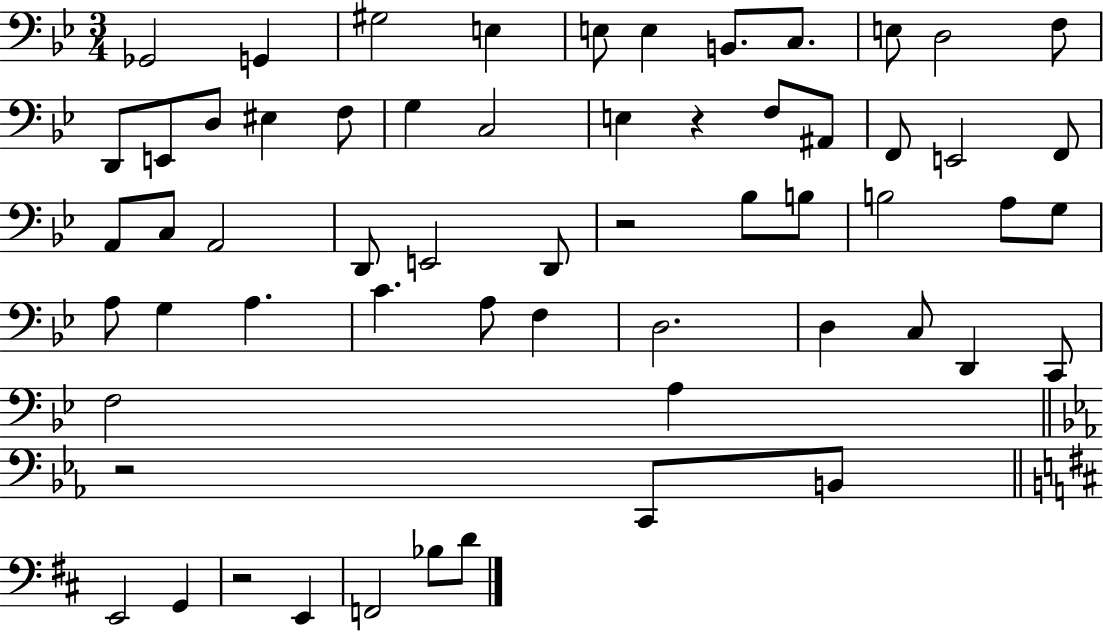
{
  \clef bass
  \numericTimeSignature
  \time 3/4
  \key bes \major
  ges,2 g,4 | gis2 e4 | e8 e4 b,8. c8. | e8 d2 f8 | \break d,8 e,8 d8 eis4 f8 | g4 c2 | e4 r4 f8 ais,8 | f,8 e,2 f,8 | \break a,8 c8 a,2 | d,8 e,2 d,8 | r2 bes8 b8 | b2 a8 g8 | \break a8 g4 a4. | c'4. a8 f4 | d2. | d4 c8 d,4 c,8 | \break f2 a4 | \bar "||" \break \key c \minor r2 c,8 b,8 | \bar "||" \break \key b \minor e,2 g,4 | r2 e,4 | f,2 bes8 d'8 | \bar "|."
}